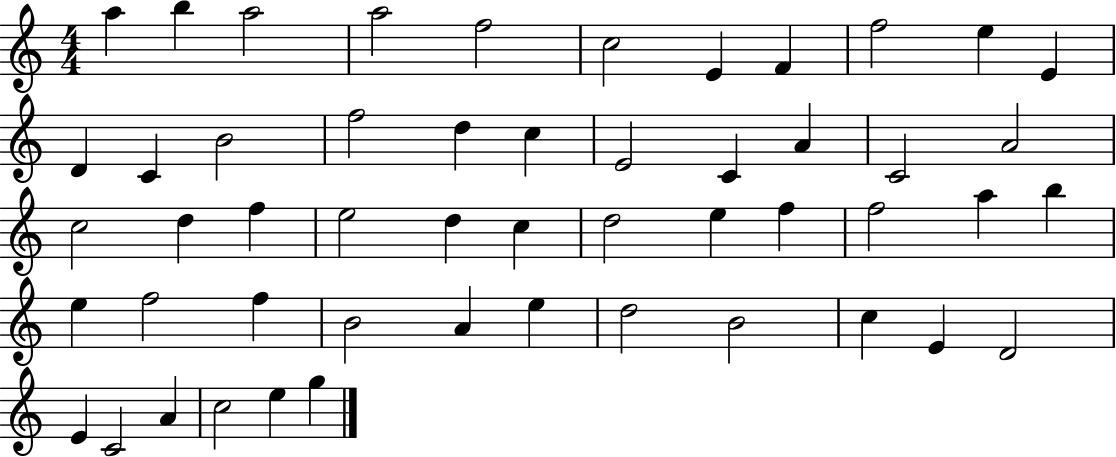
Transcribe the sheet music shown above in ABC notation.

X:1
T:
M:4/4
L:1/8
K:C
a2 b2 a4 | a4 f4 | c4 E2 F2 | f4 e2 E2 |
D2 C2 B4 | f4 d2 c2 | E4 C2 A2 | C4 A4 |
c4 d2 f2 | e4 d2 c2 | d4 e2 f2 | f4 a2 b2 |
e2 f4 f2 | B4 A2 e2 | d4 B4 | c2 E2 D4 |
E2 C4 A2 | c4 e2 g2 |]